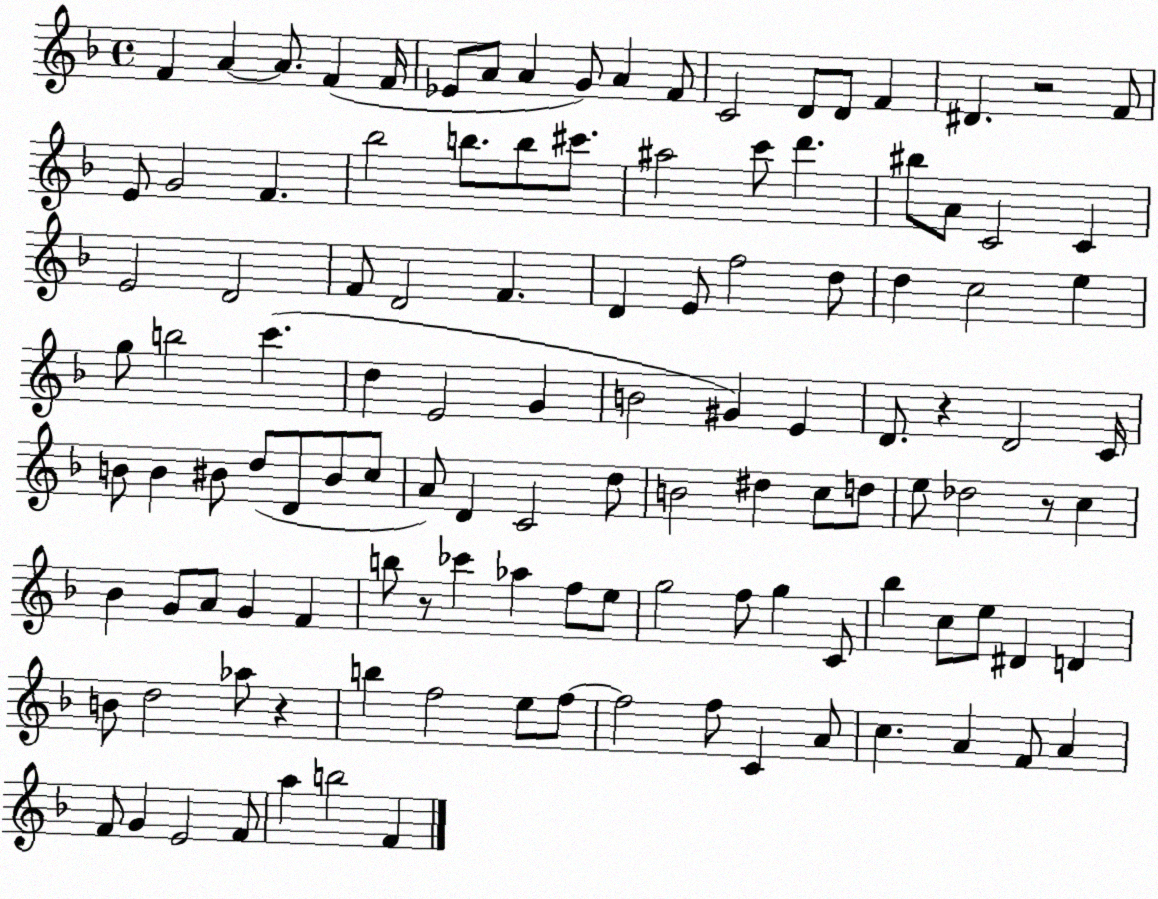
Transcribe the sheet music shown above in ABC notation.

X:1
T:
M:C
L:1/8
K:F
F2 A2- A3/2 (F2 F/2 | _E A A2 G) A2 F | C4 D D F2 | ^D3 z4 F |
E G4 F3 | b4 =b3/2 =b ^c'3/2 | ^a4 c' d'3 | ^b A C4 C2 |
E4 D4 | F D4 F3 | D2 E f4 d | d2 c4 e2 |
g =b4 (c'3 | d2 E4 G2 | =B4 ^G2) E2 | D3/2 z2 D4 C/2 |
=B =B2 ^B (d D ^B c | A) D2 C4 d | =B4 ^d2 c =d | e _d4 z c2 |
B2 G A G2 F2 | =b z _c'2 _a2 f e | g4 f g2 C | b2 c e ^D2 =D2 |
=B d4 _a z2 | =b2 f4 e f- | f4 f C2 A | c3 A2 F A2 |
F G2 E4 F | a2 =b4 F2 |]